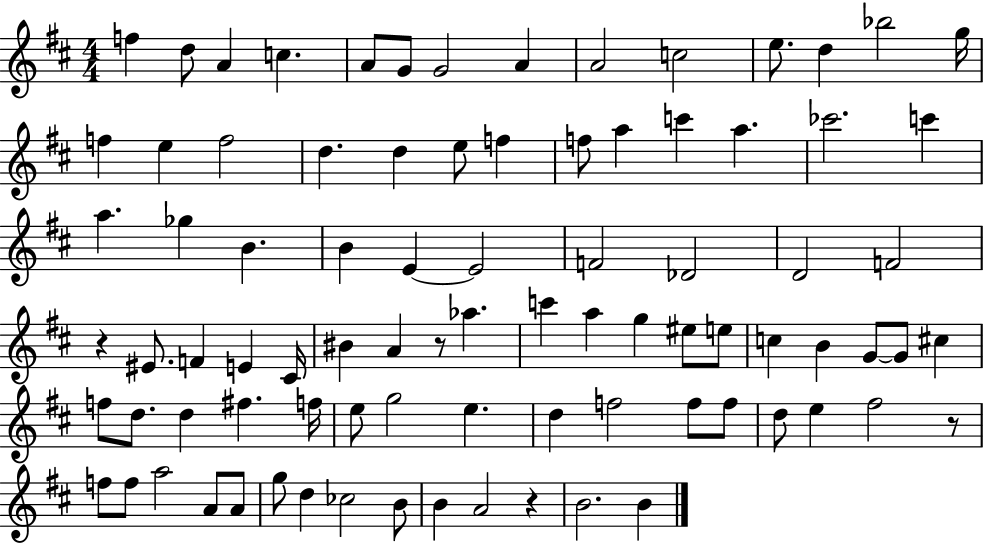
F5/q D5/e A4/q C5/q. A4/e G4/e G4/h A4/q A4/h C5/h E5/e. D5/q Bb5/h G5/s F5/q E5/q F5/h D5/q. D5/q E5/e F5/q F5/e A5/q C6/q A5/q. Cb6/h. C6/q A5/q. Gb5/q B4/q. B4/q E4/q E4/h F4/h Db4/h D4/h F4/h R/q E#4/e. F4/q E4/q C#4/s B#4/q A4/q R/e Ab5/q. C6/q A5/q G5/q E#5/e E5/e C5/q B4/q G4/e G4/e C#5/q F5/e D5/e. D5/q F#5/q. F5/s E5/e G5/h E5/q. D5/q F5/h F5/e F5/e D5/e E5/q F#5/h R/e F5/e F5/e A5/h A4/e A4/e G5/e D5/q Cb5/h B4/e B4/q A4/h R/q B4/h. B4/q